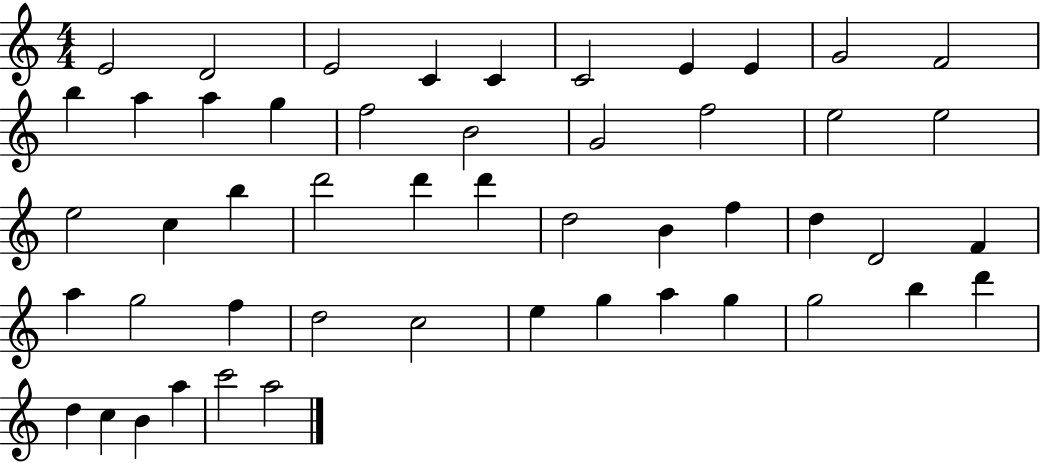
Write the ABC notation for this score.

X:1
T:
M:4/4
L:1/8
K:C
E4 D4 | E4 C2 C2 | C4 E2 E2 | G4 F4 |
b2 a2 a2 g2 | f4 B4 | G4 f4 | e4 e4 |
e4 c2 b2 | d'4 d'2 d'2 | d4 B2 f2 | d2 D4 F2 |
a2 g4 f2 | d4 c4 | e2 g2 a2 g2 | g4 b2 d'2 |
d2 c2 B2 a2 | c'4 a4 |]